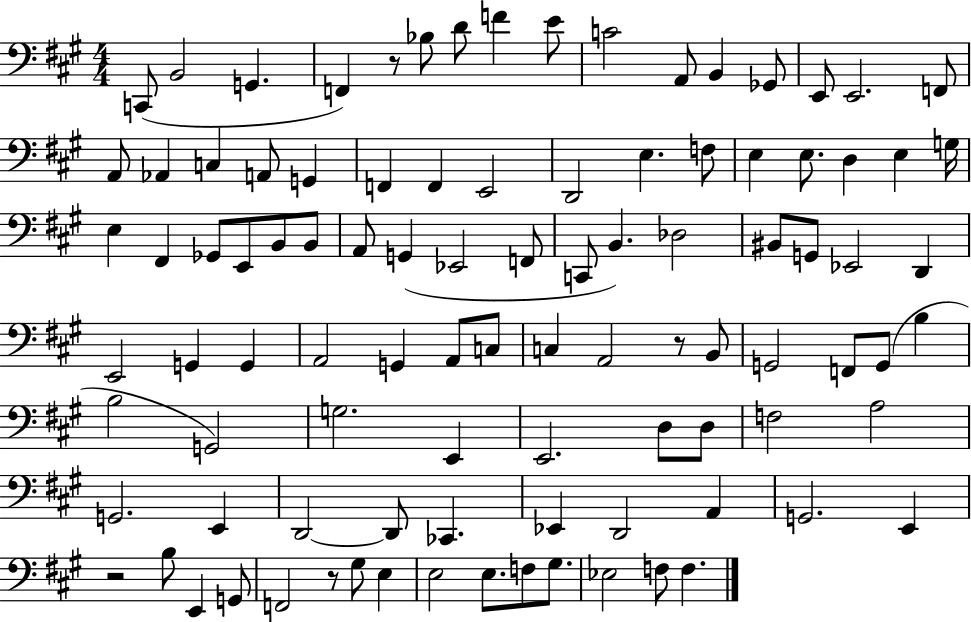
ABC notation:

X:1
T:
M:4/4
L:1/8
K:A clef=bass
(=C,, B,,4 =G,,3 | =F,,2) z _B, D =F2 E | =C4 A,, B,,2 _G,, | E,, E,,6 =F,, |
A,, _A,,2 =C,2 =A,, =G,,2 | =F,,2 =F,,2 E,,4 | D,,4 E,3 =F, | E,2 E,3/2 D,2 E,2 =G,/2 |
E,2 F,,2 _G,, E,, B,, B,, | A,, (=G,,2 _E,,4 =F,, | =C,, B,,3) _D,4 | ^B,, =G,, _E,,4 D,,2 |
E,,4 =G,,2 =G,,2 | A,,4 =G,,2 A,, =C, | =C,2 A,,4 z B,, | =G,,4 =F,, (=G,, B,2 |
B,4 =G,,4) | =G,6 E,,2 | E,,6 D, D, | =F,4 A,4 |
=G,,6 E,,2 | D,,4- D,, _C,,3 | _E,,2 D,,4 A,,2 | =G,,6 E,,2 |
z4 B, E,,2 =G,, | =F,,4 z G, E,2 | E,4 E,3/2 =F, G,3/2 | _E,4 =F, =F,3 |]